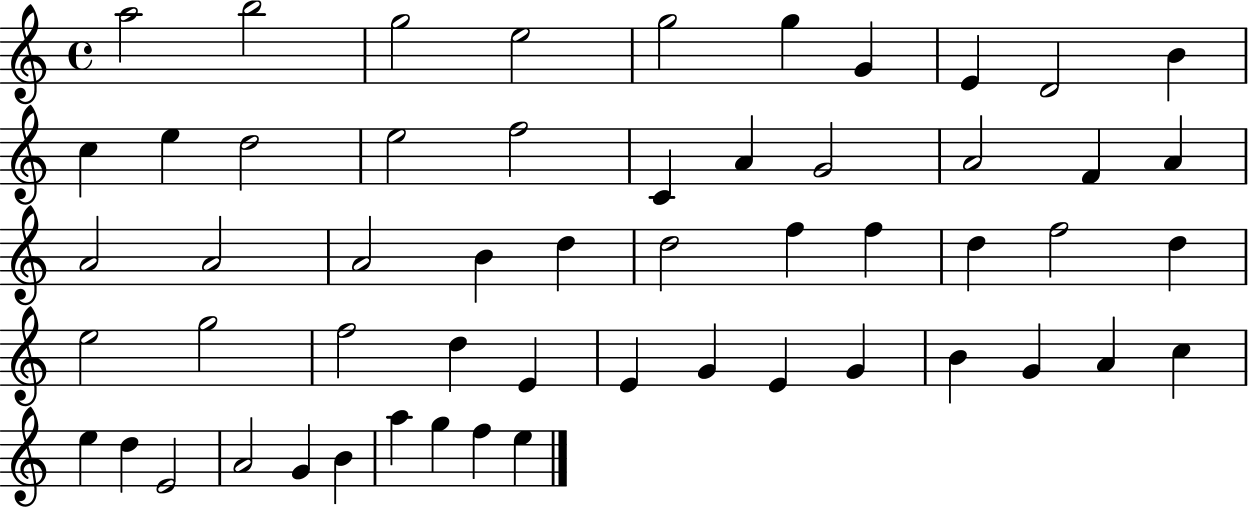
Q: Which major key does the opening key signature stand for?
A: C major